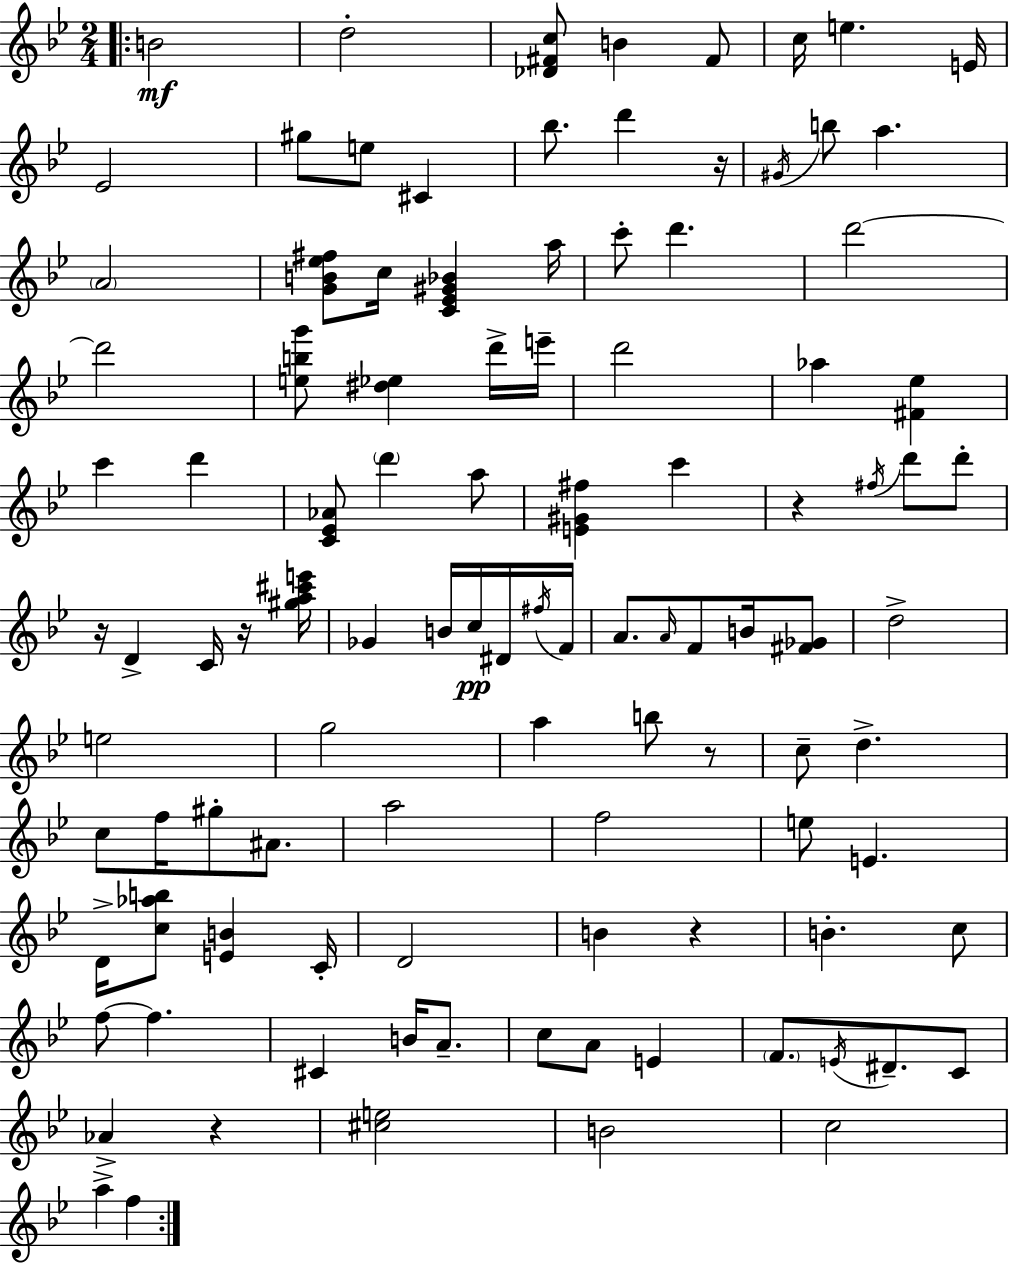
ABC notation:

X:1
T:
M:2/4
L:1/8
K:Gm
|: !mf!=B4 | .d4 | [_D^Fc] =B2 ^F | c/2 =e3 =E/2 |
E4 | ^g =e ^C2 | b3/2 d'2 z/2 | {/^G/2} =b a3 |
A4 | [G=Be^f] c/2 [CE^G_B]2 a/2 | .c' d'3 | d'4- |
d'4 | [=e=bg'] [^d_e]2 !accent!=d'/2 !tenuto!=e'/2 | d'4 | _a2 [^Fe]2 |
c'2 d'2 | [CE_A] d'2 =a | [=E^G^f]2 c'2 | z2 {/^f/2} d' .d' |
z/2 !accent!D2 C/2 z/2 [^ga^c'=e']/2 | _G2 =B/2 !pp!c/2 ^D/2 {/^f/2} =F/2 | A3/2 {A/2} F =B/2 [^F_G] | !accent!d4 |
=e4 | g4 | a2 =b z | !tenuto!c !accent!d3 |
c f/2 .^g ^A3/2 | a4 | f4 | =e =E3 |
!accent!D/2 [c_a=b] [=E=B]2 .C/2 | D4 | =B2 z2 | .=B3 c |
f- f3 | ^C2 =B/2 !tenuto!A3/2 | c A =E2 | F3/2 {/=E/2} !tenuto!^D3/2 C |
!accent!_A2 z2 | [^c=e]4 | =B4 | c4 |
!accent!a2 f2 :|